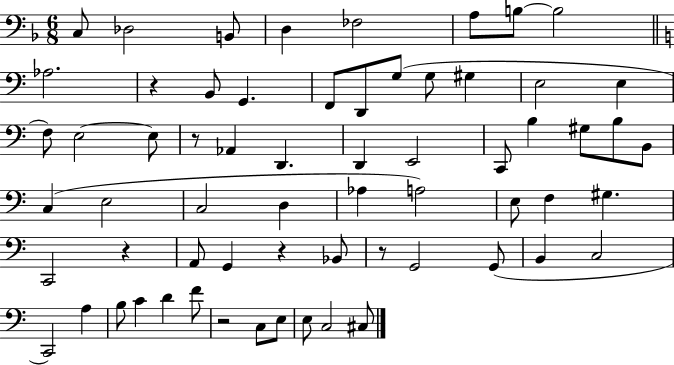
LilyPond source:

{
  \clef bass
  \numericTimeSignature
  \time 6/8
  \key f \major
  c8 des2 b,8 | d4 fes2 | a8 b8~ b2 | \bar "||" \break \key c \major aes2. | r4 b,8 g,4. | f,8 d,8 g8( g8 gis4 | e2 e4 | \break f8) e2~ e8 | r8 aes,4 d,4. | d,4 e,2 | c,8 b4 gis8 b8 b,8 | \break c4( e2 | c2 d4 | aes4 a2) | e8 f4 gis4. | \break c,2 r4 | a,8 g,4 r4 bes,8 | r8 g,2 g,8( | b,4 c2 | \break c,2) a4 | b8 c'4 d'4 f'8 | r2 c8 e8 | e8 c2 cis8 | \break \bar "|."
}